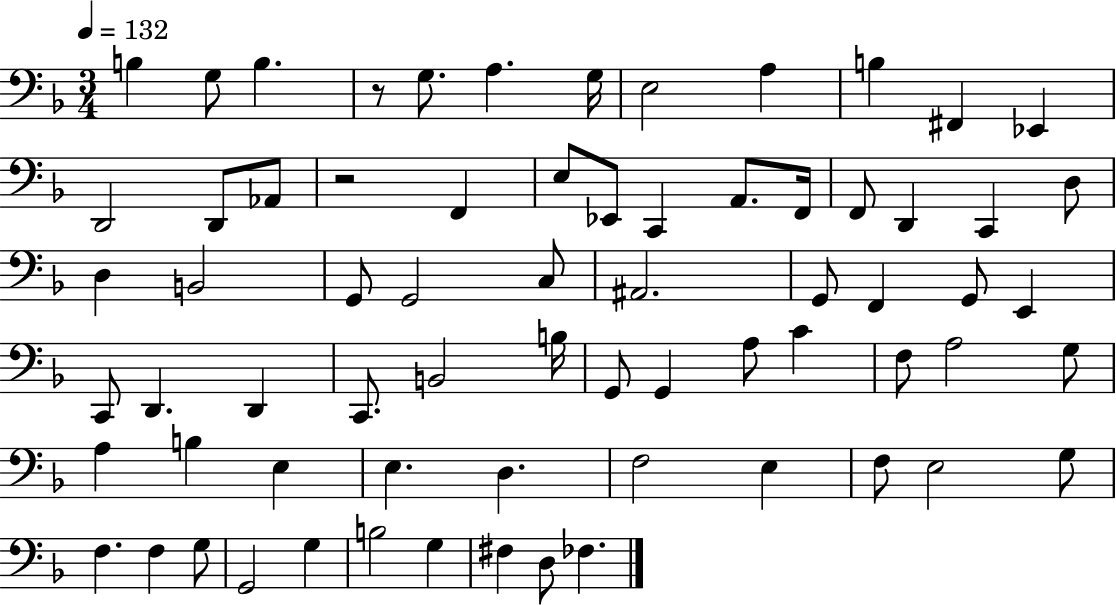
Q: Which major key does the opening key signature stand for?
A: F major